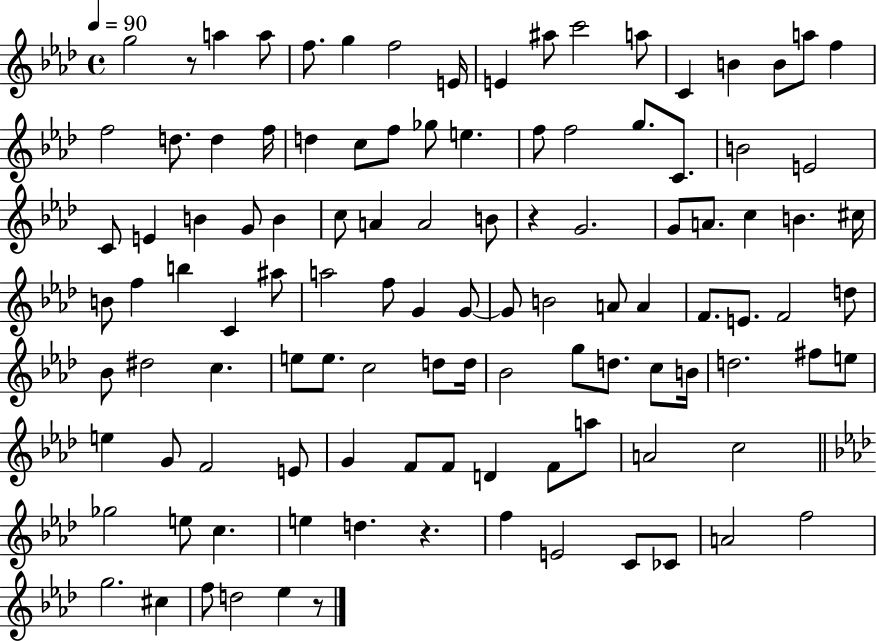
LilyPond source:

{
  \clef treble
  \time 4/4
  \defaultTimeSignature
  \key aes \major
  \tempo 4 = 90
  g''2 r8 a''4 a''8 | f''8. g''4 f''2 e'16 | e'4 ais''8 c'''2 a''8 | c'4 b'4 b'8 a''8 f''4 | \break f''2 d''8. d''4 f''16 | d''4 c''8 f''8 ges''8 e''4. | f''8 f''2 g''8. c'8. | b'2 e'2 | \break c'8 e'4 b'4 g'8 b'4 | c''8 a'4 a'2 b'8 | r4 g'2. | g'8 a'8. c''4 b'4. cis''16 | \break b'8 f''4 b''4 c'4 ais''8 | a''2 f''8 g'4 g'8~ | g'8 b'2 a'8 a'4 | f'8. e'8. f'2 d''8 | \break bes'8 dis''2 c''4. | e''8 e''8. c''2 d''8 d''16 | bes'2 g''8 d''8. c''8 b'16 | d''2. fis''8 e''8 | \break e''4 g'8 f'2 e'8 | g'4 f'8 f'8 d'4 f'8 a''8 | a'2 c''2 | \bar "||" \break \key aes \major ges''2 e''8 c''4. | e''4 d''4. r4. | f''4 e'2 c'8 ces'8 | a'2 f''2 | \break g''2. cis''4 | f''8 d''2 ees''4 r8 | \bar "|."
}